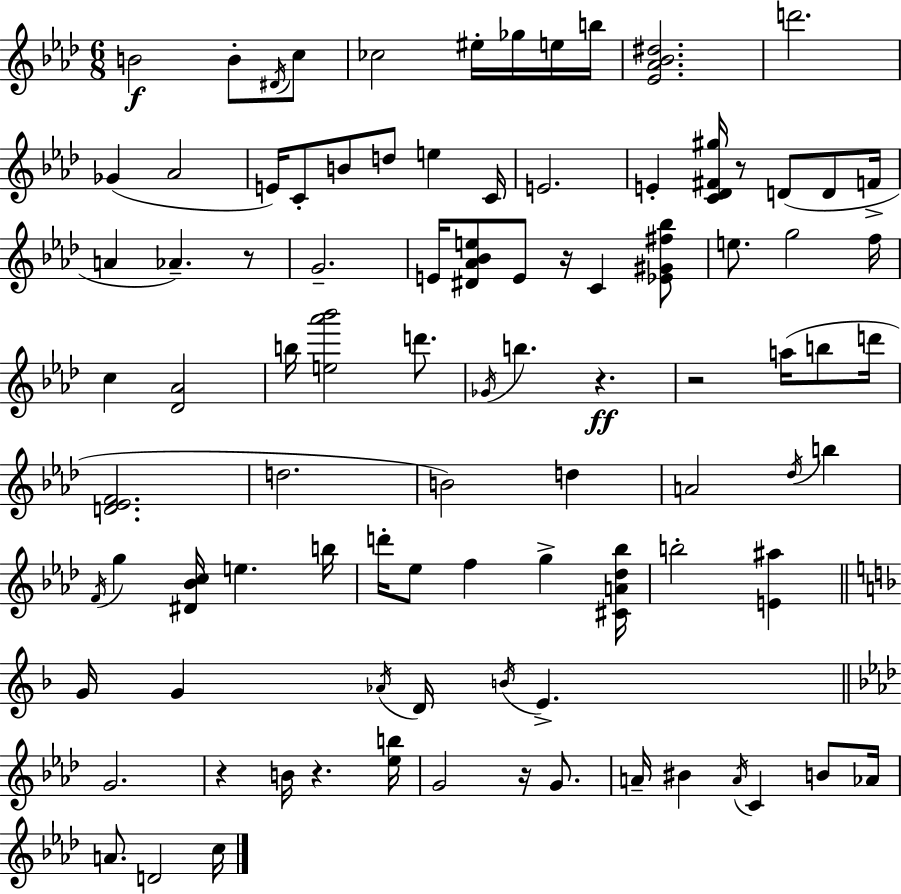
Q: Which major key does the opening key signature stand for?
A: Ab major